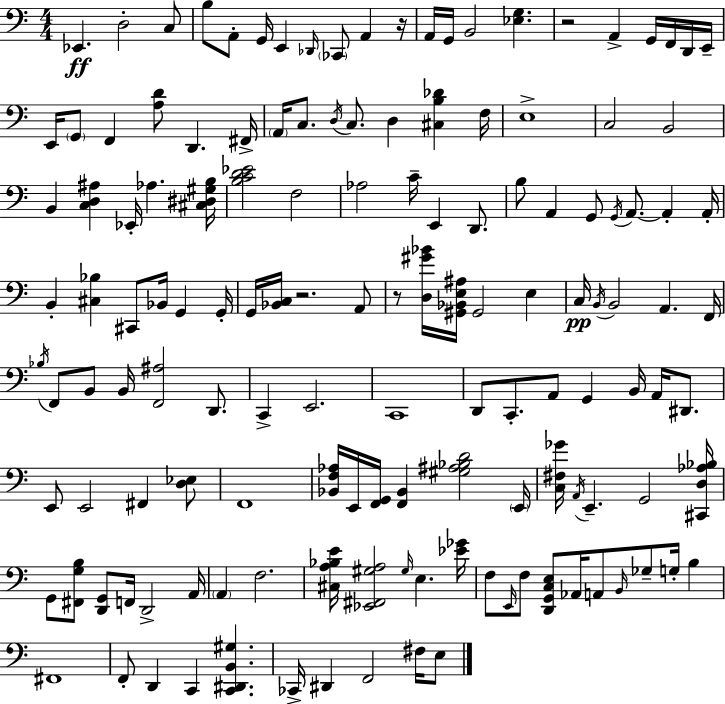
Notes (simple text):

Eb2/q. D3/h C3/e B3/e A2/e G2/s E2/q {Db2/s} Cb2/e A2/q R/s A2/s G2/s B2/h [Eb3,G3]/q. R/h A2/q G2/s F2/s D2/s E2/s E2/s G2/e F2/q [A3,D4]/e D2/q. F#2/s A2/s C3/e. {D3/s} C3/e. D3/q [C#3,B3,Db4]/q F3/s E3/w C3/h B2/h B2/q [C3,D3,A#3]/q Eb2/s Ab3/q. [C#3,D#3,G#3,B3]/s [B3,C4,D4,Eb4]/h F3/h Ab3/h C4/s E2/q D2/e. B3/e A2/q G2/e {G2/s} A2/e. A2/q A2/s B2/q [C#3,Bb3]/q C#2/e Bb2/s G2/q G2/s G2/s [Bb2,C3]/s R/h. A2/e R/e [D3,G#4,Bb4]/s [G#2,Bb2,E3,A#3]/s G#2/h E3/q C3/s {B2/s} B2/h A2/q. F2/s {Bb3/s} F2/e B2/e B2/s [F2,A#3]/h D2/e. C2/q E2/h. C2/w D2/e C2/e. A2/e G2/q B2/s A2/s D#2/e. E2/e E2/h F#2/q [D3,Eb3]/e F2/w [Bb2,F3,Ab3]/s E2/s [F2,G2]/s [F2,Bb2]/q [G#3,A#3,Bb3,D4]/h E2/s [C3,F#3,Gb4]/s {A2/s} E2/q. G2/h [C#2,D3,Ab3,Bb3]/s G2/e [F#2,G3,B3]/e [D2,G2]/e F2/s D2/h A2/s A2/q F3/h. [C#3,A3,Bb3,E4]/s [Eb2,F#2,G#3,A3]/h {G#3/s} E3/q. [Eb4,Gb4]/s F3/e {E2/s} F3/e [D2,G2,C3,E3]/e Ab2/s A2/e {B2/s} Gb3/e G3/s B3/q F#2/w F2/e D2/q C2/q [C2,D#2,B2,G#3]/q. Cb2/s D#2/q F2/h F#3/s E3/e